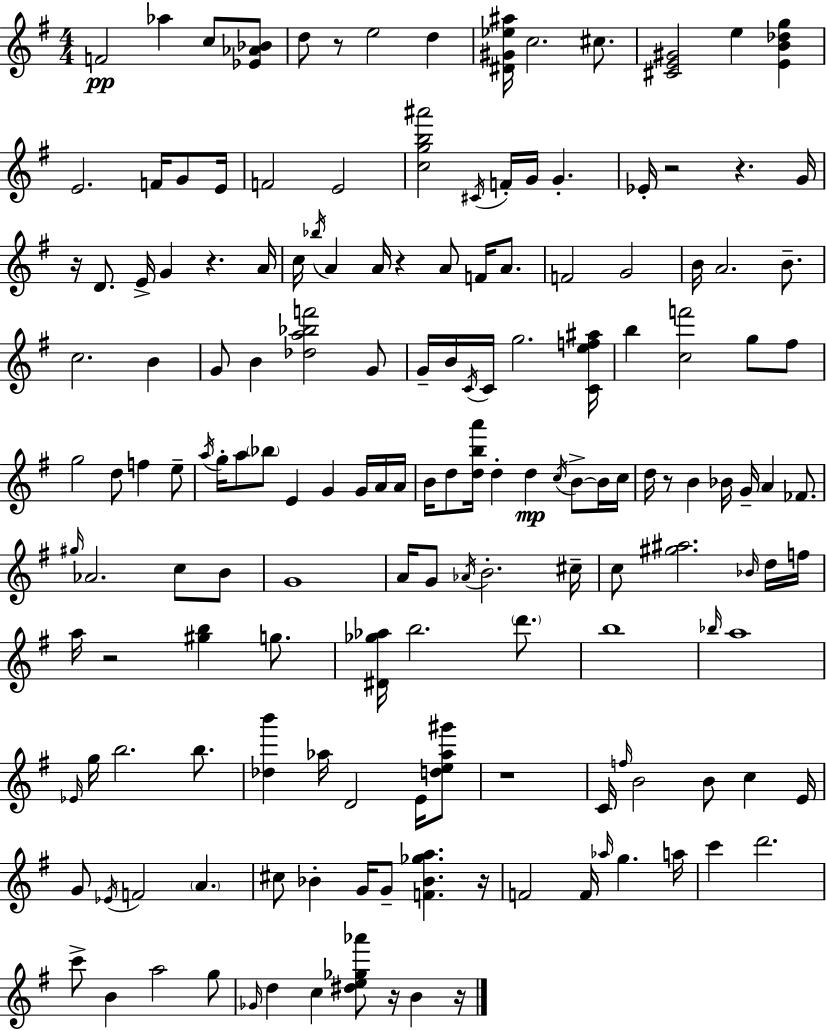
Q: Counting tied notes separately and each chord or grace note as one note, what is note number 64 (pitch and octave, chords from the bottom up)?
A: G5